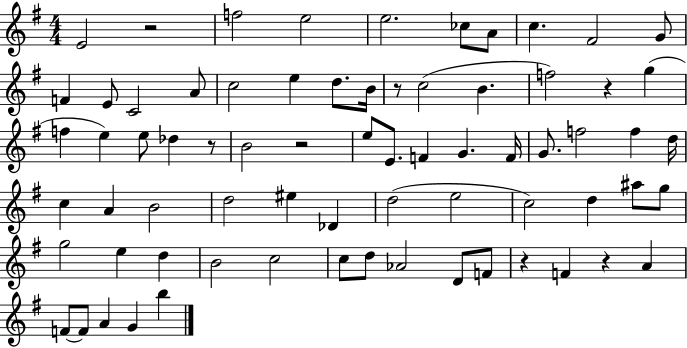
X:1
T:
M:4/4
L:1/8
K:G
E4 z4 | =f4 e4 | e6 _c A | c3 F4 G |
=F2 E C4 A | c4 e2 d3/2 B/2 | z (c4 B3 | =f4) z2 (g2 |
=f2 e2) e _d2 z | B4 z4 | e E3/2 =F2 G3 =F/2 | G3/2 =f4 =f2 d/2 |
c2 A2 B4 | d4 ^e2 _D2 | (d4 e4 | c4) d2 ^a g |
g4 e2 d2 | B4 c4 | c d _A4 D =F | z2 =F2 z2 A2 |
=F- =F A2 G2 b2 |]